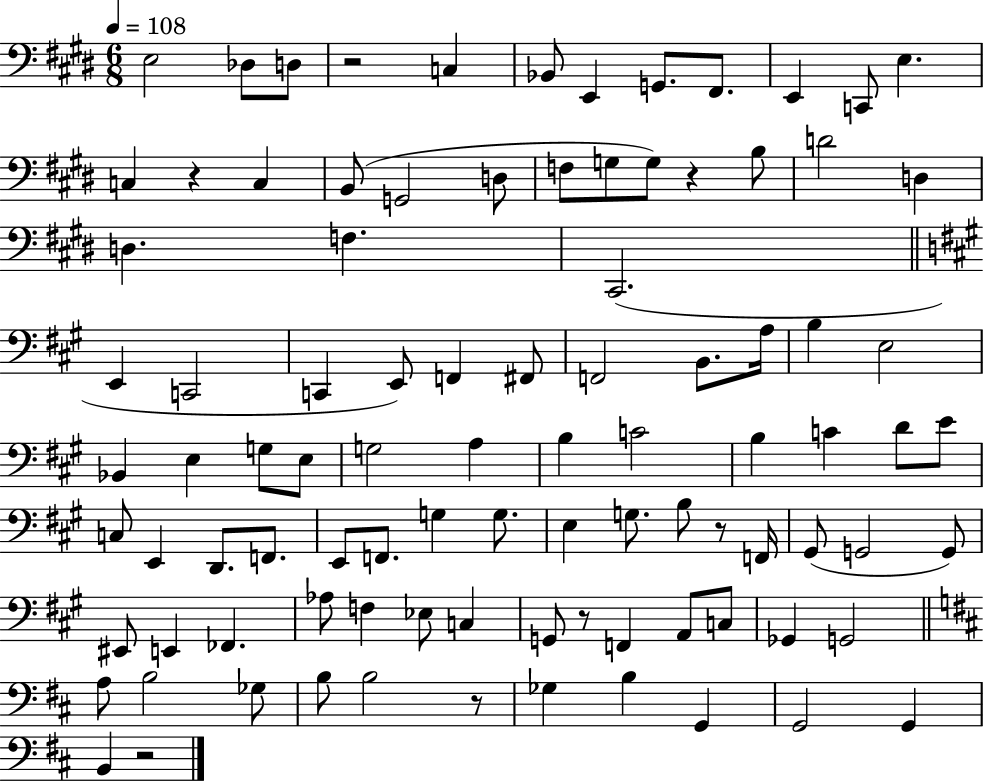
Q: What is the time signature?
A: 6/8